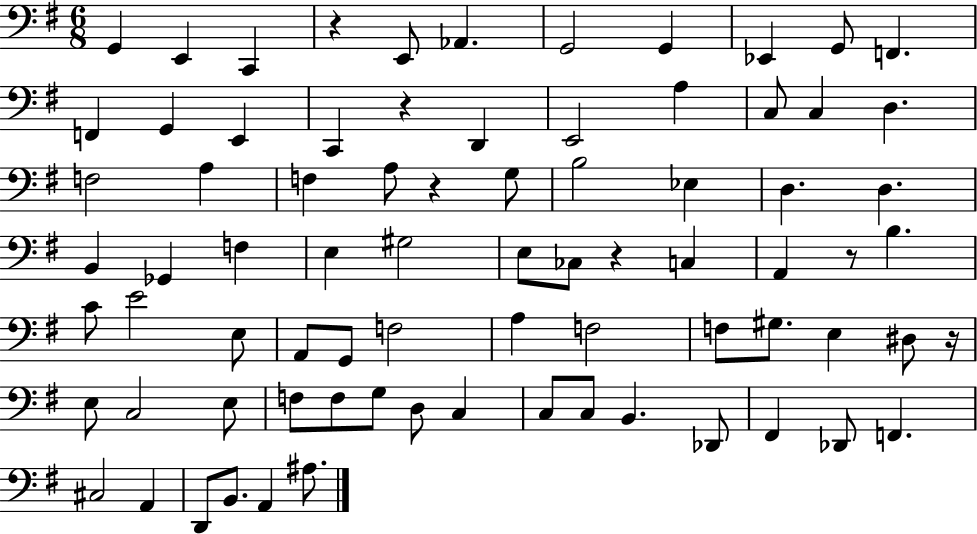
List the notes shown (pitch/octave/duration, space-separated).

G2/q E2/q C2/q R/q E2/e Ab2/q. G2/h G2/q Eb2/q G2/e F2/q. F2/q G2/q E2/q C2/q R/q D2/q E2/h A3/q C3/e C3/q D3/q. F3/h A3/q F3/q A3/e R/q G3/e B3/h Eb3/q D3/q. D3/q. B2/q Gb2/q F3/q E3/q G#3/h E3/e Cb3/e R/q C3/q A2/q R/e B3/q. C4/e E4/h E3/e A2/e G2/e F3/h A3/q F3/h F3/e G#3/e. E3/q D#3/e R/s E3/e C3/h E3/e F3/e F3/e G3/e D3/e C3/q C3/e C3/e B2/q. Db2/e F#2/q Db2/e F2/q. C#3/h A2/q D2/e B2/e. A2/q A#3/e.